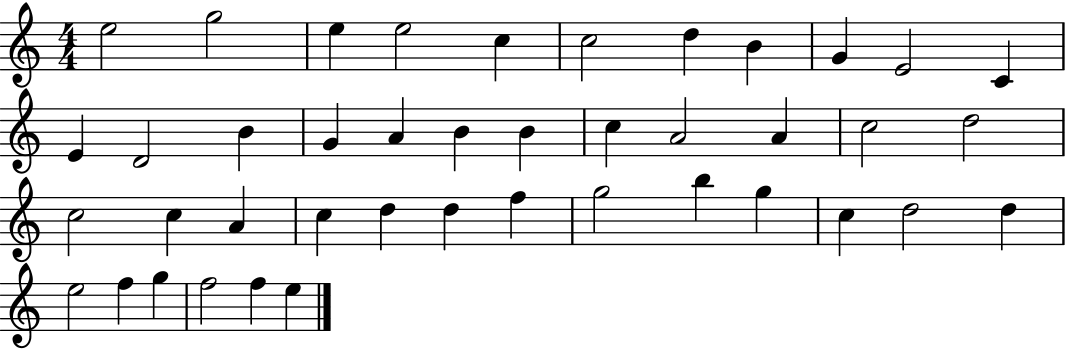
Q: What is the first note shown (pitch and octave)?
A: E5